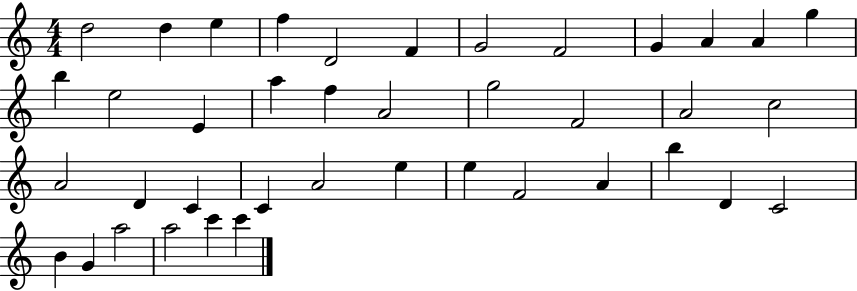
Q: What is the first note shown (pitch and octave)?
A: D5